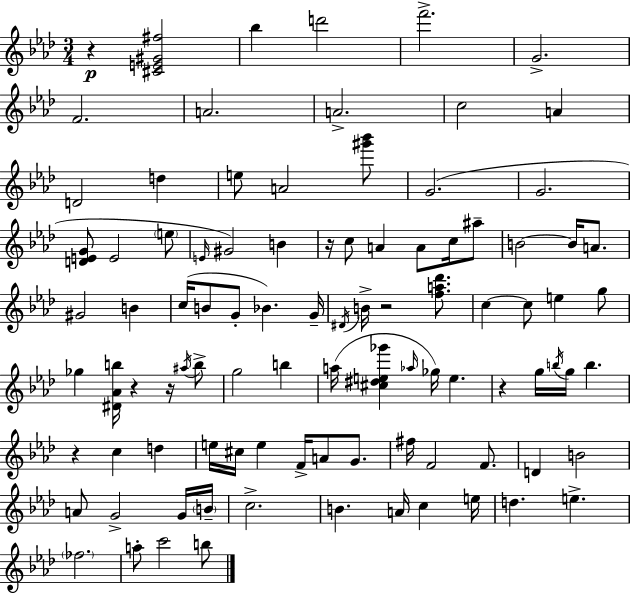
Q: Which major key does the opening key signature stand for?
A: Ab major